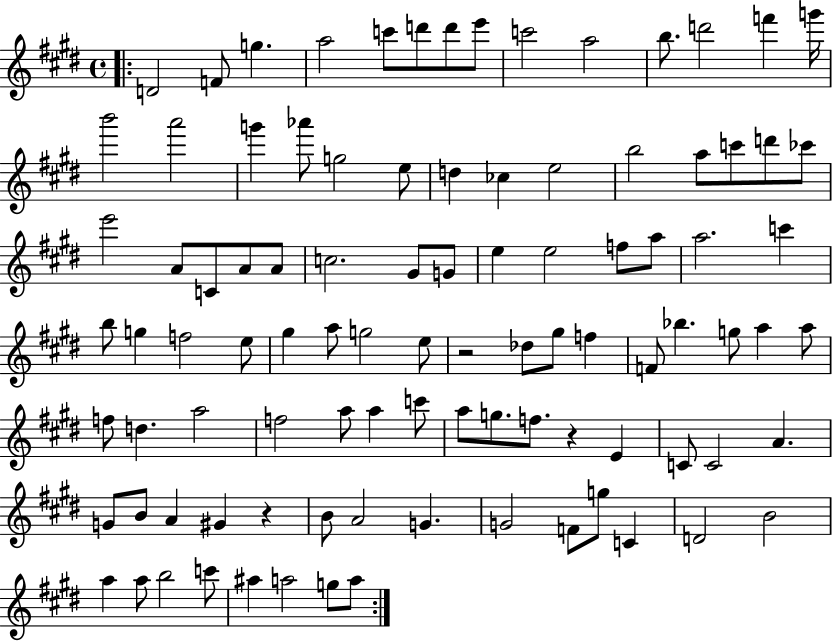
X:1
T:
M:C
L:1/8
K:E
|: =D4 =F =g3 | a4 =c' =d' =d' e' | =c'4 a4 | b3/2 =d'4 =f'2 =g'/2 |
b'4 a'4 | =g'2 _a' =g4 e | =d2 _c2 e4 | b4 a =c' =d' _c' |
e'4 A =C A A | =c6 G =G | e2 e4 =f a | a6 =c'2 |
b =g2 =f4 e | g2 a =g4 e | z4 _d g =f2 | =F _b3 =g a2 a |
=f =d3 a4 | =f4 a a2 =c' | a =g3/2 =f3/2 z2 E2 | =C =C4 A3 |
=G B A2 ^G2 z2 | B A4 =G3 | =G4 =F =g =C2 | =D4 B4 |
a2 a b4 =c' | ^a2 =a4 =g =a :|